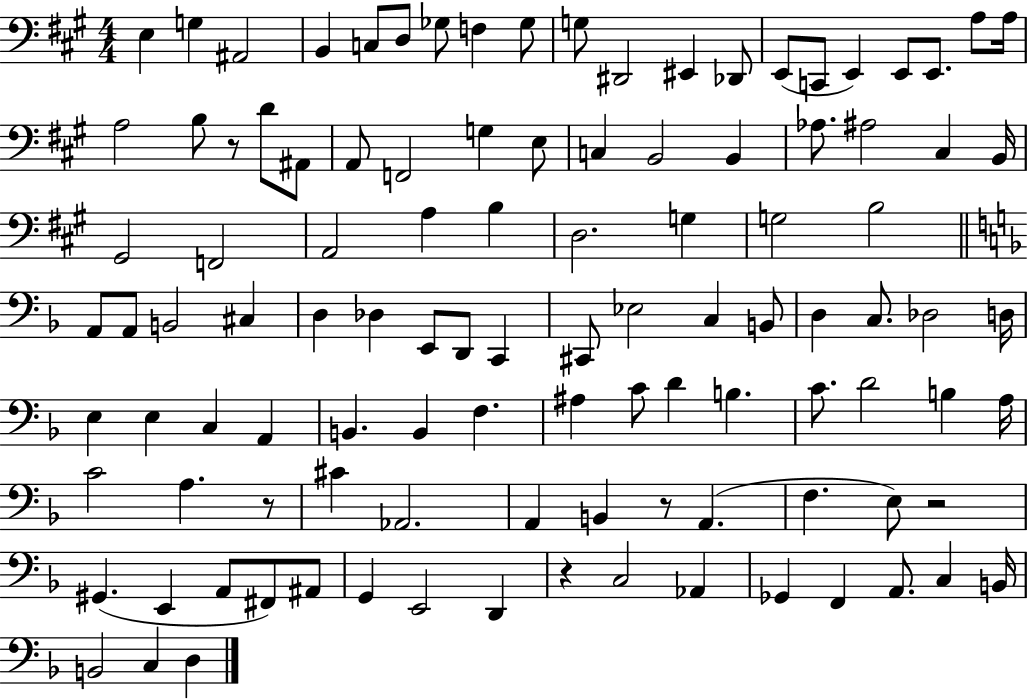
{
  \clef bass
  \numericTimeSignature
  \time 4/4
  \key a \major
  e4 g4 ais,2 | b,4 c8 d8 ges8 f4 ges8 | g8 dis,2 eis,4 des,8 | e,8( c,8 e,4) e,8 e,8. a8 a16 | \break a2 b8 r8 d'8 ais,8 | a,8 f,2 g4 e8 | c4 b,2 b,4 | aes8. ais2 cis4 b,16 | \break gis,2 f,2 | a,2 a4 b4 | d2. g4 | g2 b2 | \break \bar "||" \break \key d \minor a,8 a,8 b,2 cis4 | d4 des4 e,8 d,8 c,4 | cis,8 ees2 c4 b,8 | d4 c8. des2 d16 | \break e4 e4 c4 a,4 | b,4. b,4 f4. | ais4 c'8 d'4 b4. | c'8. d'2 b4 a16 | \break c'2 a4. r8 | cis'4 aes,2. | a,4 b,4 r8 a,4.( | f4. e8) r2 | \break gis,4.( e,4 a,8 fis,8) ais,8 | g,4 e,2 d,4 | r4 c2 aes,4 | ges,4 f,4 a,8. c4 b,16 | \break b,2 c4 d4 | \bar "|."
}